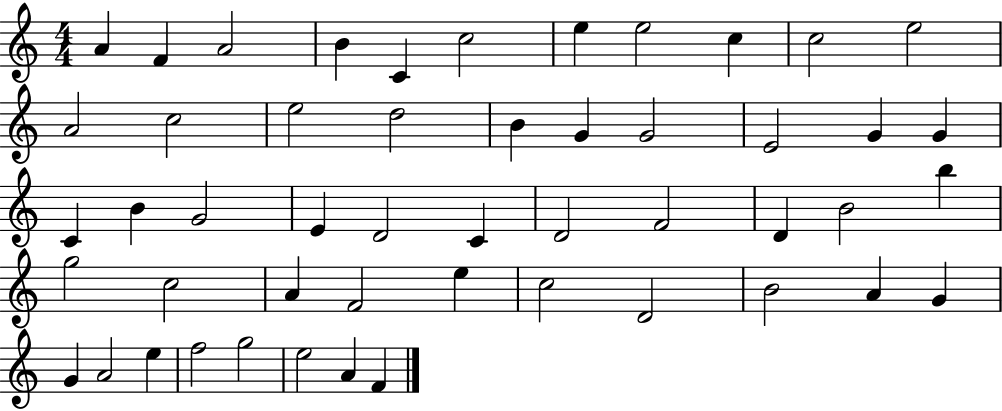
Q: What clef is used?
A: treble